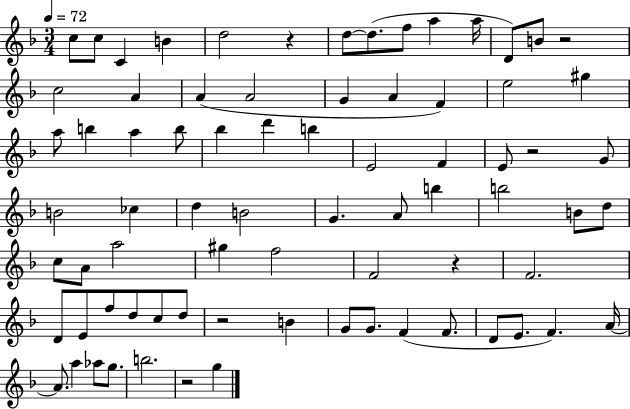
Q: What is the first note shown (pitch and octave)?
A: C5